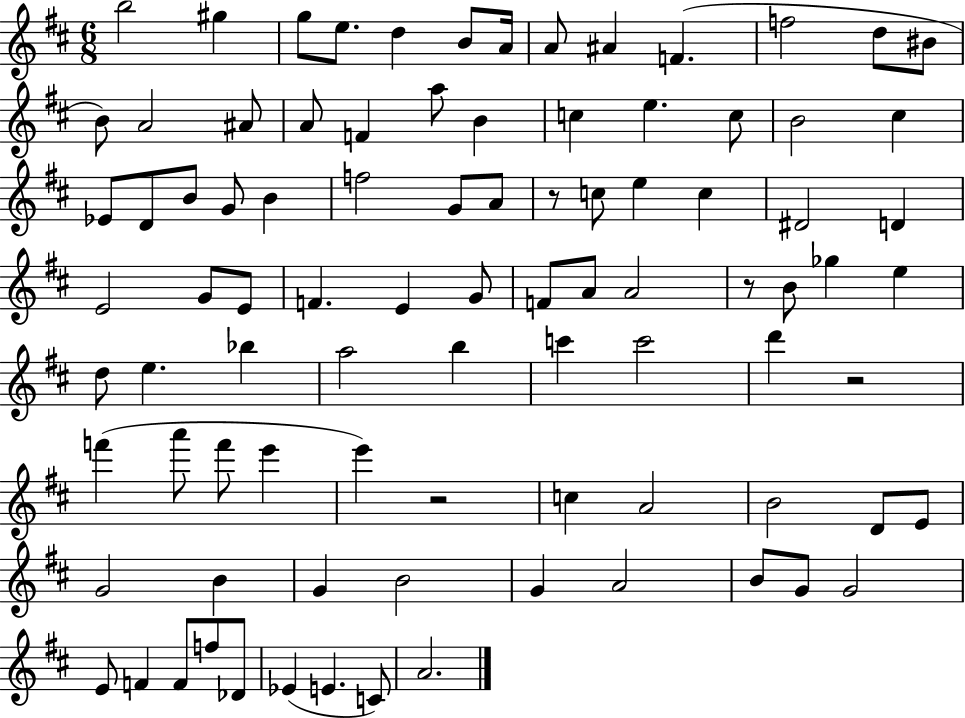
X:1
T:
M:6/8
L:1/8
K:D
b4 ^g2 | g e3/2 d2 B A/2 | A ^A2 (=F3 | =f4 d ^B |
B) A4 ^A | A =F2 a B2 | =c2 e3 =c | B4 c2 |
_E D B G B2 | =f4 G A | z =c e2 =c2 | ^D4 =D2 |
E4 G E | =F3 E2 G | =F A A4 | z B _g2 e2 |
d e3 _b2 | a4 b2 | =c'2 =c'4 | d'2 z4 |
(=f'2 a' =f' e'2 | e'2) z4 | =c2 A4 | B4 D E |
G4 B2 | G2 B4 | G2 A4 | B G G4 |
E =F2 =F =f _D | (_E2 =E3 =C) | A6 |]